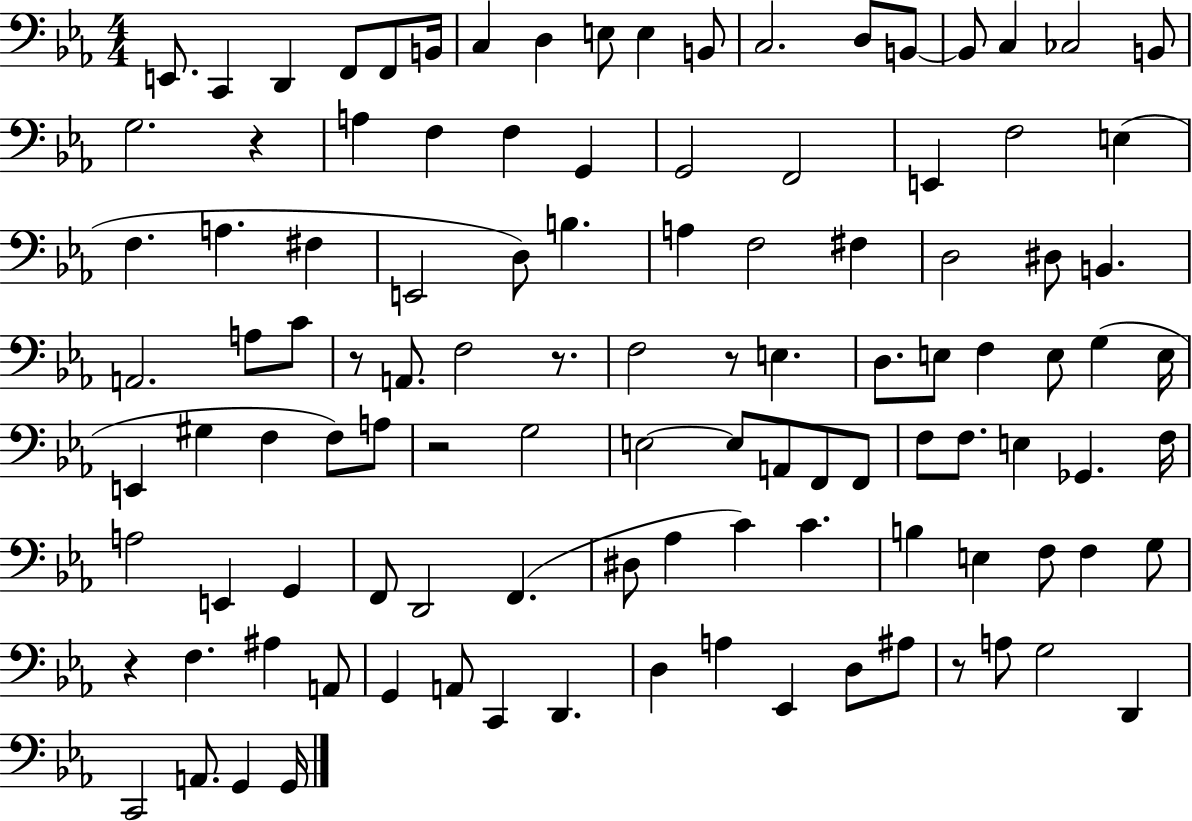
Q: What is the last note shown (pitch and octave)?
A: G2